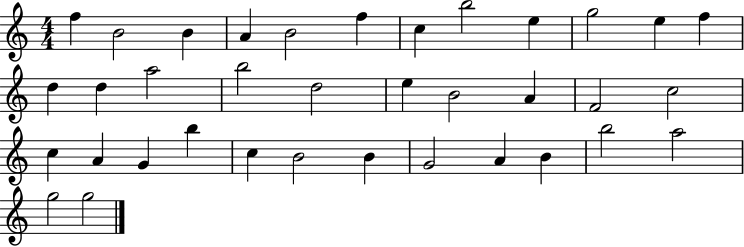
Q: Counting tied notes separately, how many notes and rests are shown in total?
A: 36